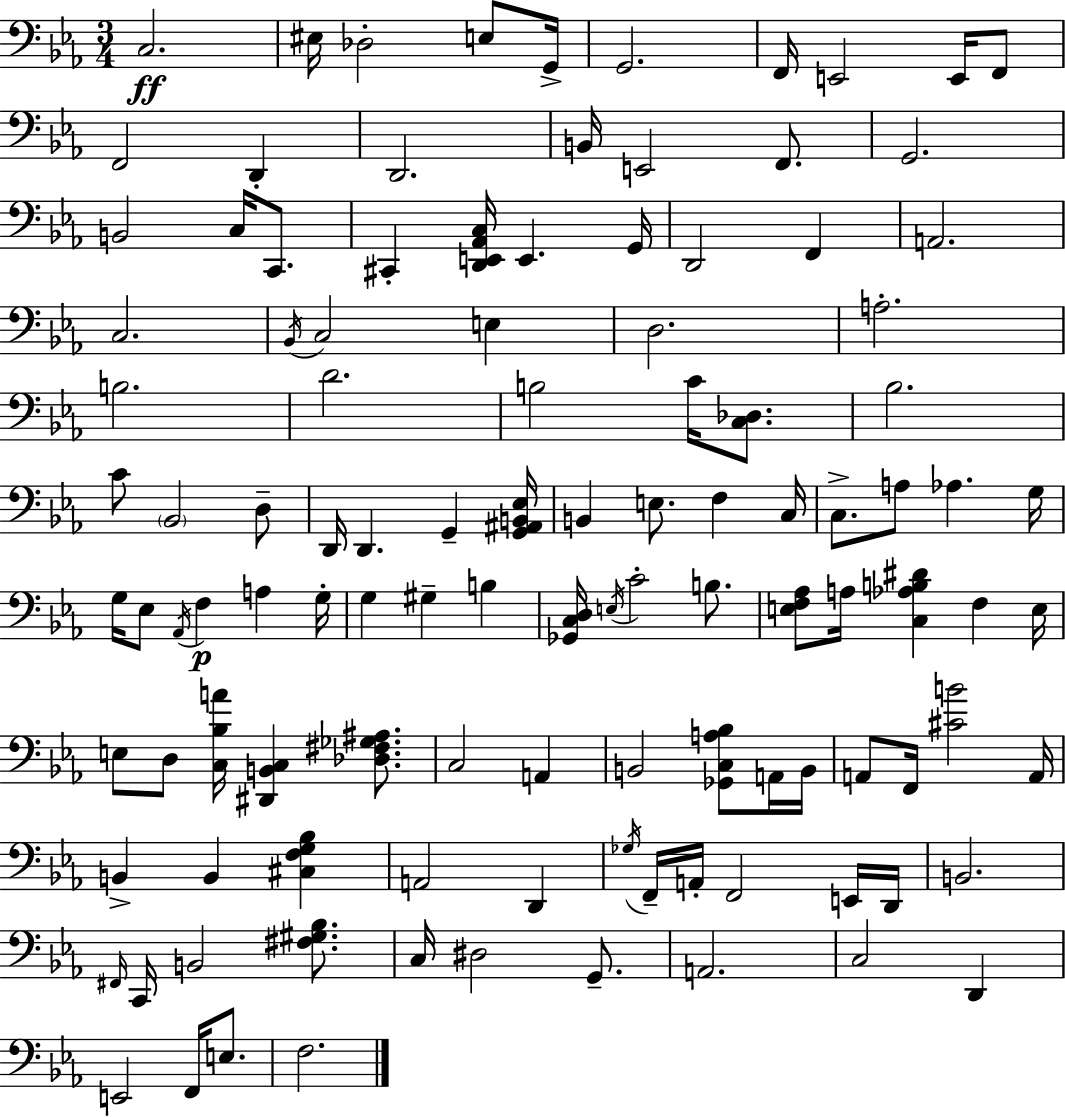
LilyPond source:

{
  \clef bass
  \numericTimeSignature
  \time 3/4
  \key c \minor
  c2.\ff | eis16 des2-. e8 g,16-> | g,2. | f,16 e,2 e,16 f,8 | \break f,2 d,4-. | d,2. | b,16 e,2 f,8. | g,2. | \break b,2 c16 c,8. | cis,4-. <d, e, aes, c>16 e,4. g,16 | d,2 f,4 | a,2. | \break c2. | \acciaccatura { bes,16 } c2 e4 | d2. | a2.-. | \break b2. | d'2. | b2 c'16 <c des>8. | bes2. | \break c'8 \parenthesize bes,2 d8-- | d,16 d,4. g,4-- <g, ais, b, ees>16 | b,4 e8. f4 c16 | c8.-> a8 aes4. g16 | \break g16 ees8 \acciaccatura { aes,16 }\p f4 a4 g16-. | g4 gis4-- b4 | <ges, c d>16 \acciaccatura { e16 } c'2-. b8. | <e f aes>8 a16 <c aes b dis'>4 f4 e16 | \break e8 d8 <c bes a'>16 <dis, b, c>4 <des fis ges ais>8. | c2 a,4 | b,2 <ges, c a bes>8 a,16 b,16 | a,8 f,16 <cis' b'>2 a,16 | \break b,4-> b,4 <cis f g bes>4 | a,2 d,4 | \acciaccatura { ges16 } f,16-- a,16-. f,2 e,16 d,16 | b,2. | \break \grace { fis,16 } c,16 b,2 <fis gis bes>8. | c16 dis2 g,8.-- | a,2. | c2 d,4 | \break e,2 f,16 e8. | f2. | \bar "|."
}